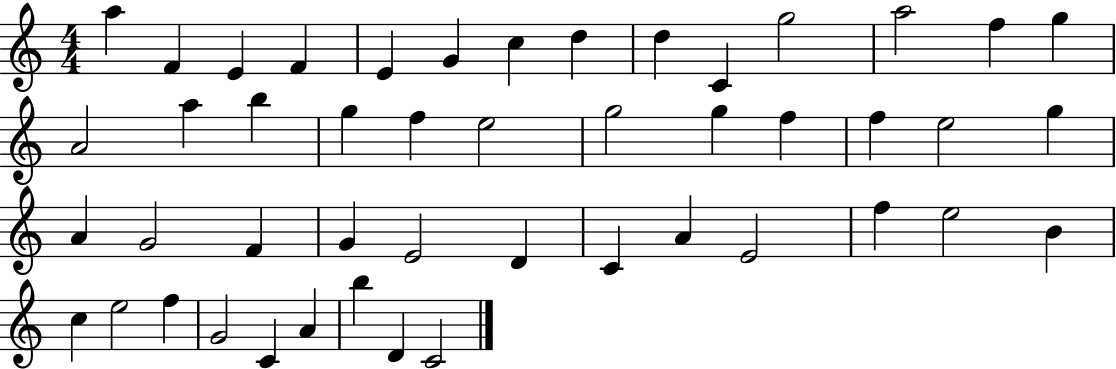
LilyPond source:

{
  \clef treble
  \numericTimeSignature
  \time 4/4
  \key c \major
  a''4 f'4 e'4 f'4 | e'4 g'4 c''4 d''4 | d''4 c'4 g''2 | a''2 f''4 g''4 | \break a'2 a''4 b''4 | g''4 f''4 e''2 | g''2 g''4 f''4 | f''4 e''2 g''4 | \break a'4 g'2 f'4 | g'4 e'2 d'4 | c'4 a'4 e'2 | f''4 e''2 b'4 | \break c''4 e''2 f''4 | g'2 c'4 a'4 | b''4 d'4 c'2 | \bar "|."
}